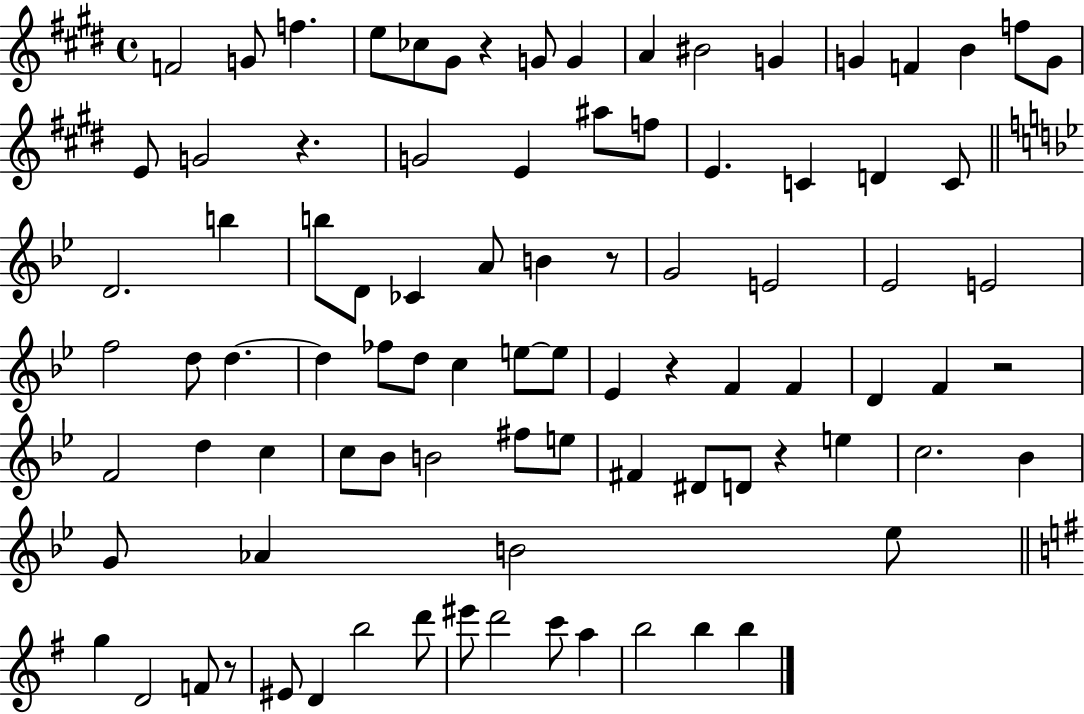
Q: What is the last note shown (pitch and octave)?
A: B5